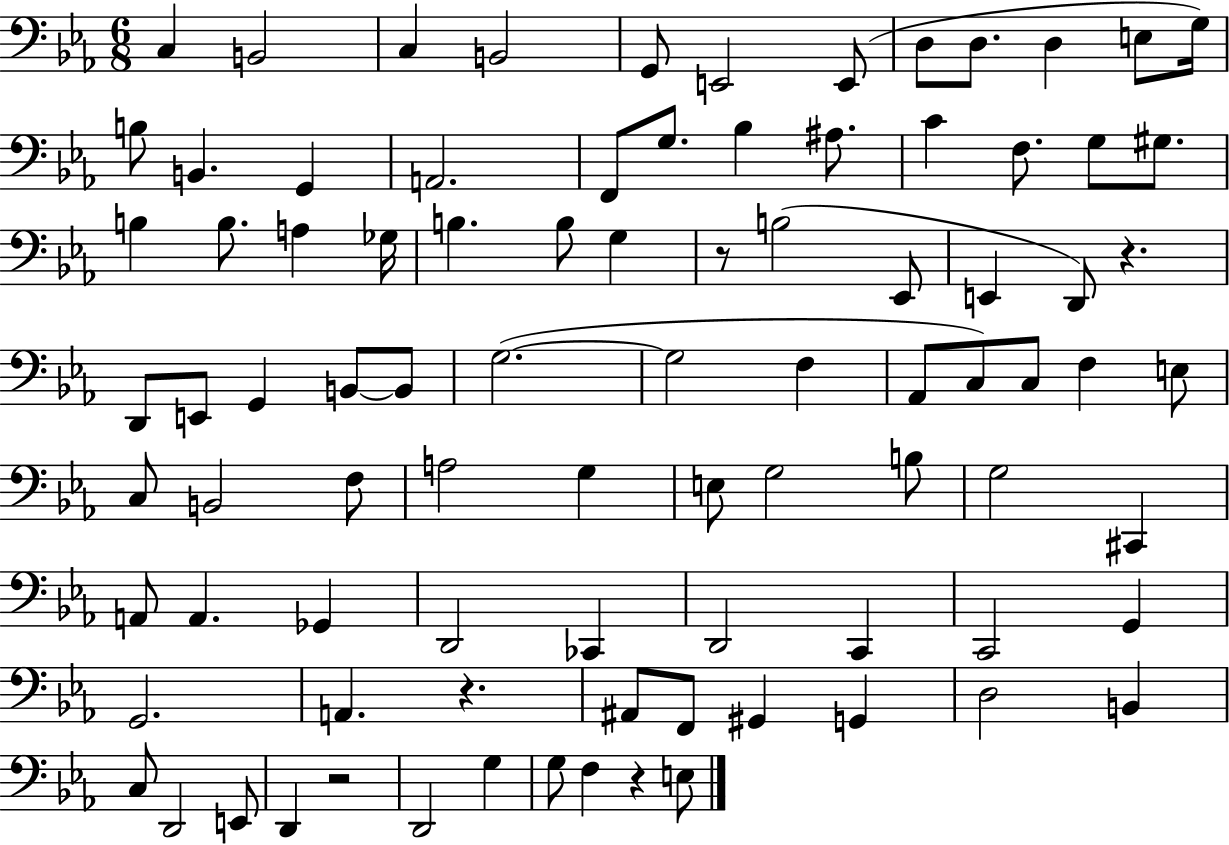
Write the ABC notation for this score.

X:1
T:
M:6/8
L:1/8
K:Eb clef=bass
C,2 =B,,4 | C,2 =B,,4 | G,, =E,,4 (=E,, | D, D,3/2 D,2 =E, G,/2) |
=B, =B,,3 G,,2 | =A,,6 | F,, G,3/2 B,2 ^A,3/2 | C2 F,3/2 G, ^G,3/2 |
=B,2 =B,3/2 =A,2 _G,/2 | =B,3 =B, G,2 | z (=B,4 E,, | =E,,2 D,,) z3 |
D,, =E,, G,,2 =B,,- =B,, | (G,6- | G,4 F,2 | A,, C,) C, F,2 =E, |
C, =B,,4 F, | =A,4 G,2 | =E, G,4 =B, | G,4 ^C,,2 |
=A,, =A,,3 _G,,2 | D,,4 _C,,2 | D,,4 C,,2 | C,,4 G,,2 |
G,,6 | =A,,3 z3 | ^A,, F,, ^G,,2 =G,,2 | D,4 =B,,2 |
C, D,,4 =E,, | D,,2 z4 | D,,4 G,2 | G, F,2 z2 =E, |]